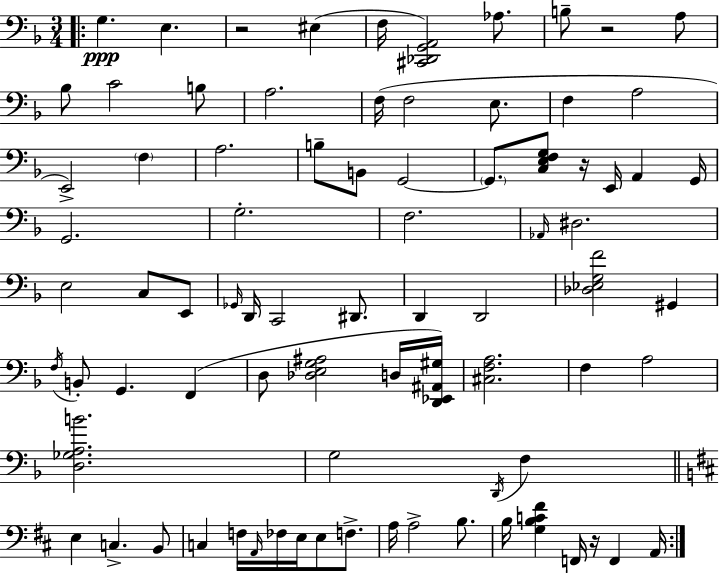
G3/q. E3/q. R/h E#3/q F3/s [C#2,Db2,G2,A2]/h Ab3/e. B3/e R/h A3/e Bb3/e C4/h B3/e A3/h. F3/s F3/h E3/e. F3/q A3/h E2/h F3/q A3/h. B3/e B2/e G2/h G2/e. [C3,E3,F3,G3]/e R/s E2/s A2/q G2/s G2/h. G3/h. F3/h. {Ab2/s} D#3/h. E3/h C3/e E2/e {Gb2/s} D2/s C2/h D#2/e. D2/q D2/h [Db3,Eb3,G3,F4]/h G#2/q {F3/s} B2/e G2/q. F2/q D3/e [Db3,E3,G3,A#3]/h D3/s [D2,Eb2,A#2,G#3]/s [C#3,F3,A3]/h. F3/q A3/h [D3,Gb3,A3,B4]/h. G3/h {D2/s} F3/q E3/q C3/q. B2/e C3/q F3/s {A2/s} Fb3/s E3/s E3/e F3/e. A3/s A3/h B3/e. B3/s [G3,B3,C4,F#4]/q F2/s R/s F2/q A2/s